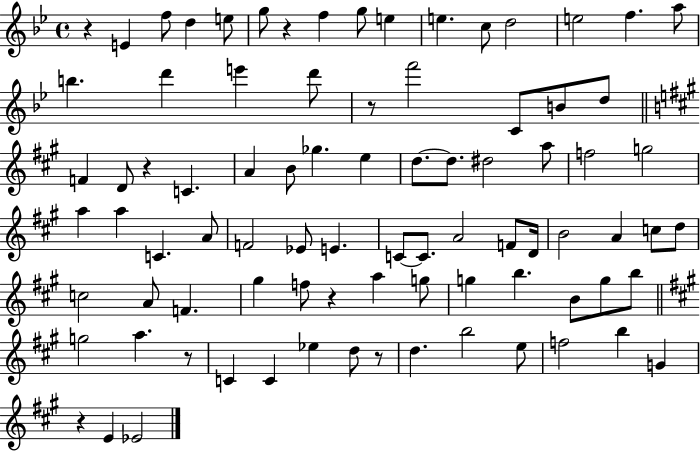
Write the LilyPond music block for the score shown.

{
  \clef treble
  \time 4/4
  \defaultTimeSignature
  \key bes \major
  r4 e'4 f''8 d''4 e''8 | g''8 r4 f''4 g''8 e''4 | e''4. c''8 d''2 | e''2 f''4. a''8 | \break b''4. d'''4 e'''4 d'''8 | r8 f'''2 c'8 b'8 d''8 | \bar "||" \break \key a \major f'4 d'8 r4 c'4. | a'4 b'8 ges''4. e''4 | d''8.~ d''8. dis''2 a''8 | f''2 g''2 | \break a''4 a''4 c'4. a'8 | f'2 ees'8 e'4. | c'8~ c'8. a'2 f'8 d'16 | b'2 a'4 c''8 d''8 | \break c''2 a'8 f'4. | gis''4 f''8 r4 a''4 g''8 | g''4 b''4. b'8 g''8 b''8 | \bar "||" \break \key a \major g''2 a''4. r8 | c'4 c'4 ees''4 d''8 r8 | d''4. b''2 e''8 | f''2 b''4 g'4 | \break r4 e'4 ees'2 | \bar "|."
}